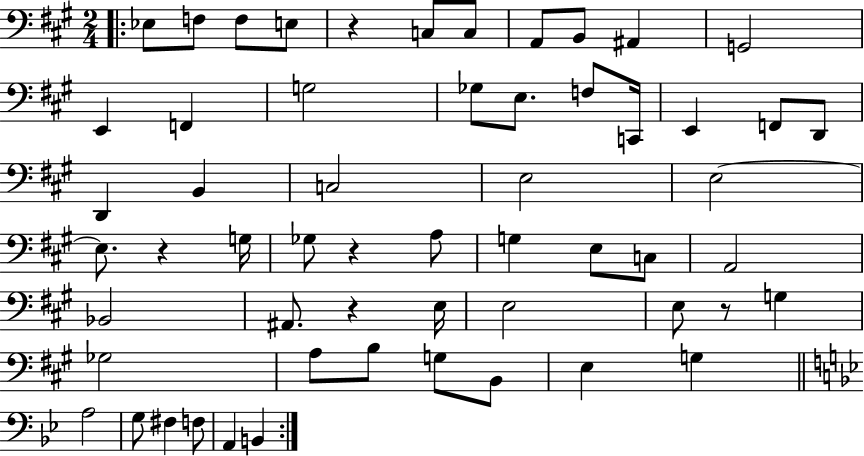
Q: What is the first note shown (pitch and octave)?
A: Eb3